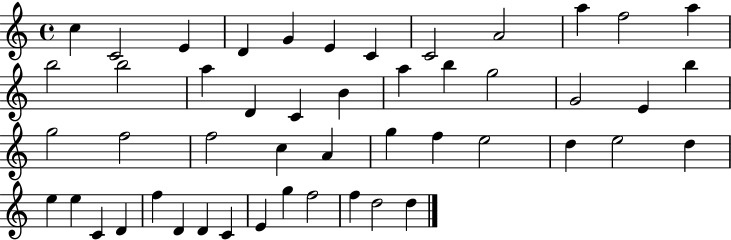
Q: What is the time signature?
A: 4/4